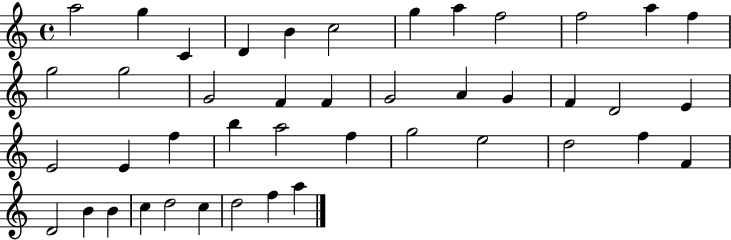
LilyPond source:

{
  \clef treble
  \time 4/4
  \defaultTimeSignature
  \key c \major
  a''2 g''4 c'4 | d'4 b'4 c''2 | g''4 a''4 f''2 | f''2 a''4 f''4 | \break g''2 g''2 | g'2 f'4 f'4 | g'2 a'4 g'4 | f'4 d'2 e'4 | \break e'2 e'4 f''4 | b''4 a''2 f''4 | g''2 e''2 | d''2 f''4 f'4 | \break d'2 b'4 b'4 | c''4 d''2 c''4 | d''2 f''4 a''4 | \bar "|."
}